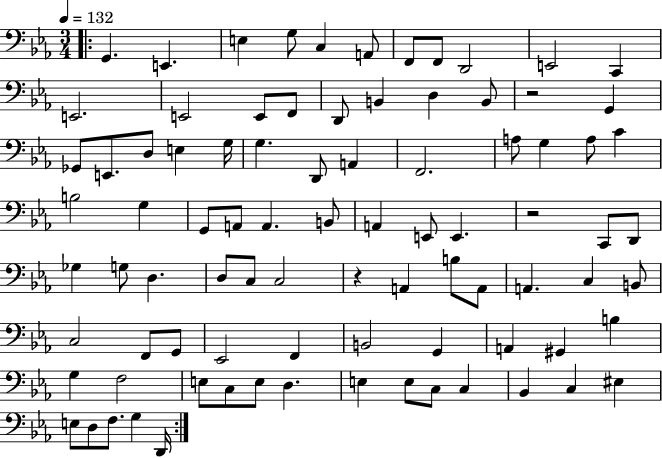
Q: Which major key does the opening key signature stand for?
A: Eb major